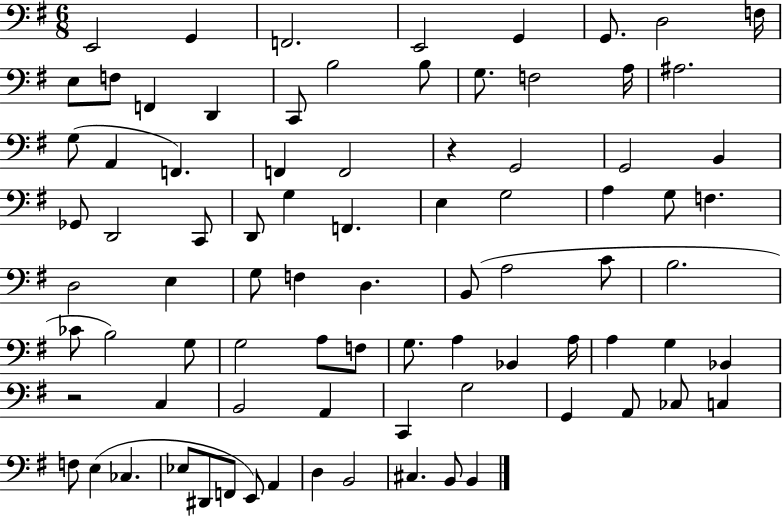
E2/h G2/q F2/h. E2/h G2/q G2/e. D3/h F3/s E3/e F3/e F2/q D2/q C2/e B3/h B3/e G3/e. F3/h A3/s A#3/h. G3/e A2/q F2/q. F2/q F2/h R/q G2/h G2/h B2/q Gb2/e D2/h C2/e D2/e G3/q F2/q. E3/q G3/h A3/q G3/e F3/q. D3/h E3/q G3/e F3/q D3/q. B2/e A3/h C4/e B3/h. Cb4/e B3/h G3/e G3/h A3/e F3/e G3/e. A3/q Bb2/q A3/s A3/q G3/q Bb2/q R/h C3/q B2/h A2/q C2/q G3/h G2/q A2/e Cb3/e C3/q F3/e E3/q Cb3/q. Eb3/e D#2/e F2/e E2/e A2/q D3/q B2/h C#3/q. B2/e B2/q